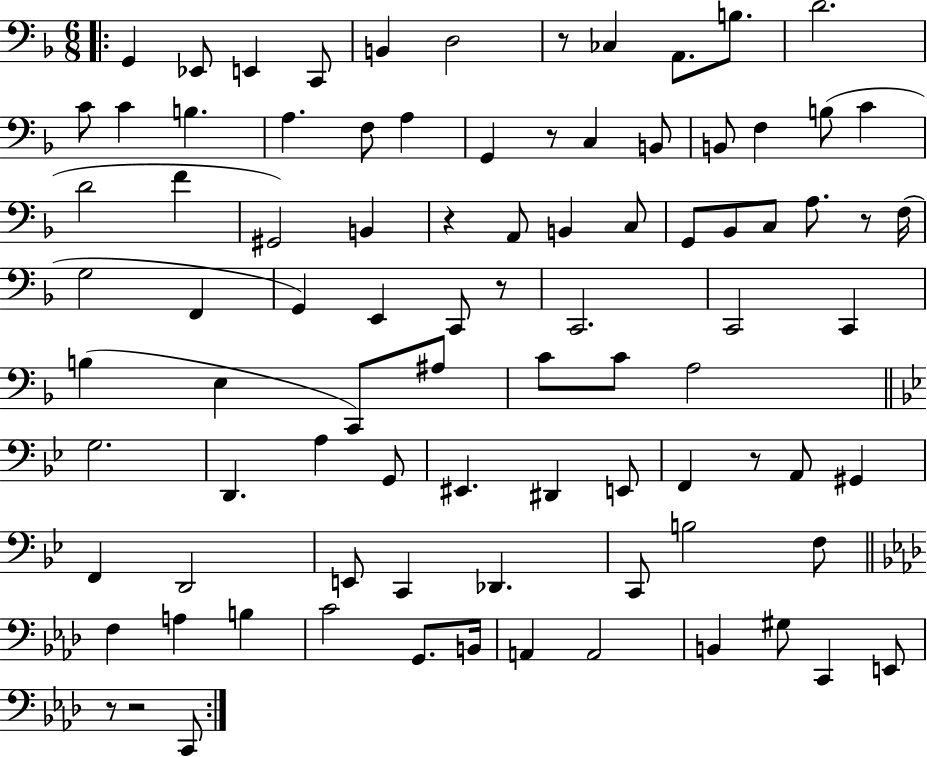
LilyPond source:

{
  \clef bass
  \numericTimeSignature
  \time 6/8
  \key f \major
  \repeat volta 2 { \bar ".|:" g,4 ees,8 e,4 c,8 | b,4 d2 | r8 ces4 a,8. b8. | d'2. | \break c'8 c'4 b4. | a4. f8 a4 | g,4 r8 c4 b,8 | b,8 f4 b8( c'4 | \break d'2 f'4 | gis,2) b,4 | r4 a,8 b,4 c8 | g,8 bes,8 c8 a8. r8 f16( | \break g2 f,4 | g,4) e,4 c,8 r8 | c,2. | c,2 c,4 | \break b4( e4 c,8) ais8 | c'8 c'8 a2 | \bar "||" \break \key g \minor g2. | d,4. a4 g,8 | eis,4. dis,4 e,8 | f,4 r8 a,8 gis,4 | \break f,4 d,2 | e,8 c,4 des,4. | c,8 b2 f8 | \bar "||" \break \key aes \major f4 a4 b4 | c'2 g,8. b,16 | a,4 a,2 | b,4 gis8 c,4 e,8 | \break r8 r2 c,8 | }
}